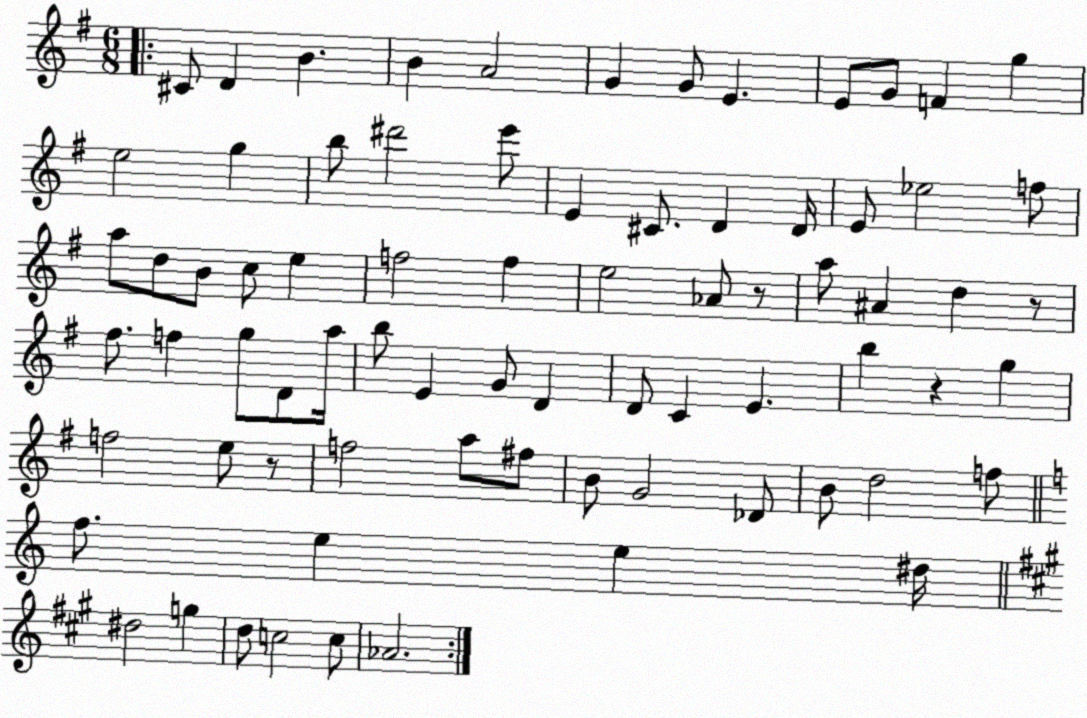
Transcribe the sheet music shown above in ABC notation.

X:1
T:
M:6/8
L:1/8
K:G
|: ^C D2 B3 | B2 A4 | G2 G E3 | E G =F2 g2 |
e4 g2 | b ^d'4 e' | E2 ^C3/2 D2 D/2 | E _e4 =f |
a d B c e2 | =f4 =f2 | e4 _A z | a ^A2 d2 z |
f3/2 =f2 g D a/2 | b E2 G D2 | D C2 E3 | b2 z2 g2 |
=f4 e z | =f4 a ^f | B G4 _D | B d4 =f ||
K:Am
f3/2 e2 e2 ^d/2 ||
K:A
^d4 =g2 | d =c4 =c | _A6 :|